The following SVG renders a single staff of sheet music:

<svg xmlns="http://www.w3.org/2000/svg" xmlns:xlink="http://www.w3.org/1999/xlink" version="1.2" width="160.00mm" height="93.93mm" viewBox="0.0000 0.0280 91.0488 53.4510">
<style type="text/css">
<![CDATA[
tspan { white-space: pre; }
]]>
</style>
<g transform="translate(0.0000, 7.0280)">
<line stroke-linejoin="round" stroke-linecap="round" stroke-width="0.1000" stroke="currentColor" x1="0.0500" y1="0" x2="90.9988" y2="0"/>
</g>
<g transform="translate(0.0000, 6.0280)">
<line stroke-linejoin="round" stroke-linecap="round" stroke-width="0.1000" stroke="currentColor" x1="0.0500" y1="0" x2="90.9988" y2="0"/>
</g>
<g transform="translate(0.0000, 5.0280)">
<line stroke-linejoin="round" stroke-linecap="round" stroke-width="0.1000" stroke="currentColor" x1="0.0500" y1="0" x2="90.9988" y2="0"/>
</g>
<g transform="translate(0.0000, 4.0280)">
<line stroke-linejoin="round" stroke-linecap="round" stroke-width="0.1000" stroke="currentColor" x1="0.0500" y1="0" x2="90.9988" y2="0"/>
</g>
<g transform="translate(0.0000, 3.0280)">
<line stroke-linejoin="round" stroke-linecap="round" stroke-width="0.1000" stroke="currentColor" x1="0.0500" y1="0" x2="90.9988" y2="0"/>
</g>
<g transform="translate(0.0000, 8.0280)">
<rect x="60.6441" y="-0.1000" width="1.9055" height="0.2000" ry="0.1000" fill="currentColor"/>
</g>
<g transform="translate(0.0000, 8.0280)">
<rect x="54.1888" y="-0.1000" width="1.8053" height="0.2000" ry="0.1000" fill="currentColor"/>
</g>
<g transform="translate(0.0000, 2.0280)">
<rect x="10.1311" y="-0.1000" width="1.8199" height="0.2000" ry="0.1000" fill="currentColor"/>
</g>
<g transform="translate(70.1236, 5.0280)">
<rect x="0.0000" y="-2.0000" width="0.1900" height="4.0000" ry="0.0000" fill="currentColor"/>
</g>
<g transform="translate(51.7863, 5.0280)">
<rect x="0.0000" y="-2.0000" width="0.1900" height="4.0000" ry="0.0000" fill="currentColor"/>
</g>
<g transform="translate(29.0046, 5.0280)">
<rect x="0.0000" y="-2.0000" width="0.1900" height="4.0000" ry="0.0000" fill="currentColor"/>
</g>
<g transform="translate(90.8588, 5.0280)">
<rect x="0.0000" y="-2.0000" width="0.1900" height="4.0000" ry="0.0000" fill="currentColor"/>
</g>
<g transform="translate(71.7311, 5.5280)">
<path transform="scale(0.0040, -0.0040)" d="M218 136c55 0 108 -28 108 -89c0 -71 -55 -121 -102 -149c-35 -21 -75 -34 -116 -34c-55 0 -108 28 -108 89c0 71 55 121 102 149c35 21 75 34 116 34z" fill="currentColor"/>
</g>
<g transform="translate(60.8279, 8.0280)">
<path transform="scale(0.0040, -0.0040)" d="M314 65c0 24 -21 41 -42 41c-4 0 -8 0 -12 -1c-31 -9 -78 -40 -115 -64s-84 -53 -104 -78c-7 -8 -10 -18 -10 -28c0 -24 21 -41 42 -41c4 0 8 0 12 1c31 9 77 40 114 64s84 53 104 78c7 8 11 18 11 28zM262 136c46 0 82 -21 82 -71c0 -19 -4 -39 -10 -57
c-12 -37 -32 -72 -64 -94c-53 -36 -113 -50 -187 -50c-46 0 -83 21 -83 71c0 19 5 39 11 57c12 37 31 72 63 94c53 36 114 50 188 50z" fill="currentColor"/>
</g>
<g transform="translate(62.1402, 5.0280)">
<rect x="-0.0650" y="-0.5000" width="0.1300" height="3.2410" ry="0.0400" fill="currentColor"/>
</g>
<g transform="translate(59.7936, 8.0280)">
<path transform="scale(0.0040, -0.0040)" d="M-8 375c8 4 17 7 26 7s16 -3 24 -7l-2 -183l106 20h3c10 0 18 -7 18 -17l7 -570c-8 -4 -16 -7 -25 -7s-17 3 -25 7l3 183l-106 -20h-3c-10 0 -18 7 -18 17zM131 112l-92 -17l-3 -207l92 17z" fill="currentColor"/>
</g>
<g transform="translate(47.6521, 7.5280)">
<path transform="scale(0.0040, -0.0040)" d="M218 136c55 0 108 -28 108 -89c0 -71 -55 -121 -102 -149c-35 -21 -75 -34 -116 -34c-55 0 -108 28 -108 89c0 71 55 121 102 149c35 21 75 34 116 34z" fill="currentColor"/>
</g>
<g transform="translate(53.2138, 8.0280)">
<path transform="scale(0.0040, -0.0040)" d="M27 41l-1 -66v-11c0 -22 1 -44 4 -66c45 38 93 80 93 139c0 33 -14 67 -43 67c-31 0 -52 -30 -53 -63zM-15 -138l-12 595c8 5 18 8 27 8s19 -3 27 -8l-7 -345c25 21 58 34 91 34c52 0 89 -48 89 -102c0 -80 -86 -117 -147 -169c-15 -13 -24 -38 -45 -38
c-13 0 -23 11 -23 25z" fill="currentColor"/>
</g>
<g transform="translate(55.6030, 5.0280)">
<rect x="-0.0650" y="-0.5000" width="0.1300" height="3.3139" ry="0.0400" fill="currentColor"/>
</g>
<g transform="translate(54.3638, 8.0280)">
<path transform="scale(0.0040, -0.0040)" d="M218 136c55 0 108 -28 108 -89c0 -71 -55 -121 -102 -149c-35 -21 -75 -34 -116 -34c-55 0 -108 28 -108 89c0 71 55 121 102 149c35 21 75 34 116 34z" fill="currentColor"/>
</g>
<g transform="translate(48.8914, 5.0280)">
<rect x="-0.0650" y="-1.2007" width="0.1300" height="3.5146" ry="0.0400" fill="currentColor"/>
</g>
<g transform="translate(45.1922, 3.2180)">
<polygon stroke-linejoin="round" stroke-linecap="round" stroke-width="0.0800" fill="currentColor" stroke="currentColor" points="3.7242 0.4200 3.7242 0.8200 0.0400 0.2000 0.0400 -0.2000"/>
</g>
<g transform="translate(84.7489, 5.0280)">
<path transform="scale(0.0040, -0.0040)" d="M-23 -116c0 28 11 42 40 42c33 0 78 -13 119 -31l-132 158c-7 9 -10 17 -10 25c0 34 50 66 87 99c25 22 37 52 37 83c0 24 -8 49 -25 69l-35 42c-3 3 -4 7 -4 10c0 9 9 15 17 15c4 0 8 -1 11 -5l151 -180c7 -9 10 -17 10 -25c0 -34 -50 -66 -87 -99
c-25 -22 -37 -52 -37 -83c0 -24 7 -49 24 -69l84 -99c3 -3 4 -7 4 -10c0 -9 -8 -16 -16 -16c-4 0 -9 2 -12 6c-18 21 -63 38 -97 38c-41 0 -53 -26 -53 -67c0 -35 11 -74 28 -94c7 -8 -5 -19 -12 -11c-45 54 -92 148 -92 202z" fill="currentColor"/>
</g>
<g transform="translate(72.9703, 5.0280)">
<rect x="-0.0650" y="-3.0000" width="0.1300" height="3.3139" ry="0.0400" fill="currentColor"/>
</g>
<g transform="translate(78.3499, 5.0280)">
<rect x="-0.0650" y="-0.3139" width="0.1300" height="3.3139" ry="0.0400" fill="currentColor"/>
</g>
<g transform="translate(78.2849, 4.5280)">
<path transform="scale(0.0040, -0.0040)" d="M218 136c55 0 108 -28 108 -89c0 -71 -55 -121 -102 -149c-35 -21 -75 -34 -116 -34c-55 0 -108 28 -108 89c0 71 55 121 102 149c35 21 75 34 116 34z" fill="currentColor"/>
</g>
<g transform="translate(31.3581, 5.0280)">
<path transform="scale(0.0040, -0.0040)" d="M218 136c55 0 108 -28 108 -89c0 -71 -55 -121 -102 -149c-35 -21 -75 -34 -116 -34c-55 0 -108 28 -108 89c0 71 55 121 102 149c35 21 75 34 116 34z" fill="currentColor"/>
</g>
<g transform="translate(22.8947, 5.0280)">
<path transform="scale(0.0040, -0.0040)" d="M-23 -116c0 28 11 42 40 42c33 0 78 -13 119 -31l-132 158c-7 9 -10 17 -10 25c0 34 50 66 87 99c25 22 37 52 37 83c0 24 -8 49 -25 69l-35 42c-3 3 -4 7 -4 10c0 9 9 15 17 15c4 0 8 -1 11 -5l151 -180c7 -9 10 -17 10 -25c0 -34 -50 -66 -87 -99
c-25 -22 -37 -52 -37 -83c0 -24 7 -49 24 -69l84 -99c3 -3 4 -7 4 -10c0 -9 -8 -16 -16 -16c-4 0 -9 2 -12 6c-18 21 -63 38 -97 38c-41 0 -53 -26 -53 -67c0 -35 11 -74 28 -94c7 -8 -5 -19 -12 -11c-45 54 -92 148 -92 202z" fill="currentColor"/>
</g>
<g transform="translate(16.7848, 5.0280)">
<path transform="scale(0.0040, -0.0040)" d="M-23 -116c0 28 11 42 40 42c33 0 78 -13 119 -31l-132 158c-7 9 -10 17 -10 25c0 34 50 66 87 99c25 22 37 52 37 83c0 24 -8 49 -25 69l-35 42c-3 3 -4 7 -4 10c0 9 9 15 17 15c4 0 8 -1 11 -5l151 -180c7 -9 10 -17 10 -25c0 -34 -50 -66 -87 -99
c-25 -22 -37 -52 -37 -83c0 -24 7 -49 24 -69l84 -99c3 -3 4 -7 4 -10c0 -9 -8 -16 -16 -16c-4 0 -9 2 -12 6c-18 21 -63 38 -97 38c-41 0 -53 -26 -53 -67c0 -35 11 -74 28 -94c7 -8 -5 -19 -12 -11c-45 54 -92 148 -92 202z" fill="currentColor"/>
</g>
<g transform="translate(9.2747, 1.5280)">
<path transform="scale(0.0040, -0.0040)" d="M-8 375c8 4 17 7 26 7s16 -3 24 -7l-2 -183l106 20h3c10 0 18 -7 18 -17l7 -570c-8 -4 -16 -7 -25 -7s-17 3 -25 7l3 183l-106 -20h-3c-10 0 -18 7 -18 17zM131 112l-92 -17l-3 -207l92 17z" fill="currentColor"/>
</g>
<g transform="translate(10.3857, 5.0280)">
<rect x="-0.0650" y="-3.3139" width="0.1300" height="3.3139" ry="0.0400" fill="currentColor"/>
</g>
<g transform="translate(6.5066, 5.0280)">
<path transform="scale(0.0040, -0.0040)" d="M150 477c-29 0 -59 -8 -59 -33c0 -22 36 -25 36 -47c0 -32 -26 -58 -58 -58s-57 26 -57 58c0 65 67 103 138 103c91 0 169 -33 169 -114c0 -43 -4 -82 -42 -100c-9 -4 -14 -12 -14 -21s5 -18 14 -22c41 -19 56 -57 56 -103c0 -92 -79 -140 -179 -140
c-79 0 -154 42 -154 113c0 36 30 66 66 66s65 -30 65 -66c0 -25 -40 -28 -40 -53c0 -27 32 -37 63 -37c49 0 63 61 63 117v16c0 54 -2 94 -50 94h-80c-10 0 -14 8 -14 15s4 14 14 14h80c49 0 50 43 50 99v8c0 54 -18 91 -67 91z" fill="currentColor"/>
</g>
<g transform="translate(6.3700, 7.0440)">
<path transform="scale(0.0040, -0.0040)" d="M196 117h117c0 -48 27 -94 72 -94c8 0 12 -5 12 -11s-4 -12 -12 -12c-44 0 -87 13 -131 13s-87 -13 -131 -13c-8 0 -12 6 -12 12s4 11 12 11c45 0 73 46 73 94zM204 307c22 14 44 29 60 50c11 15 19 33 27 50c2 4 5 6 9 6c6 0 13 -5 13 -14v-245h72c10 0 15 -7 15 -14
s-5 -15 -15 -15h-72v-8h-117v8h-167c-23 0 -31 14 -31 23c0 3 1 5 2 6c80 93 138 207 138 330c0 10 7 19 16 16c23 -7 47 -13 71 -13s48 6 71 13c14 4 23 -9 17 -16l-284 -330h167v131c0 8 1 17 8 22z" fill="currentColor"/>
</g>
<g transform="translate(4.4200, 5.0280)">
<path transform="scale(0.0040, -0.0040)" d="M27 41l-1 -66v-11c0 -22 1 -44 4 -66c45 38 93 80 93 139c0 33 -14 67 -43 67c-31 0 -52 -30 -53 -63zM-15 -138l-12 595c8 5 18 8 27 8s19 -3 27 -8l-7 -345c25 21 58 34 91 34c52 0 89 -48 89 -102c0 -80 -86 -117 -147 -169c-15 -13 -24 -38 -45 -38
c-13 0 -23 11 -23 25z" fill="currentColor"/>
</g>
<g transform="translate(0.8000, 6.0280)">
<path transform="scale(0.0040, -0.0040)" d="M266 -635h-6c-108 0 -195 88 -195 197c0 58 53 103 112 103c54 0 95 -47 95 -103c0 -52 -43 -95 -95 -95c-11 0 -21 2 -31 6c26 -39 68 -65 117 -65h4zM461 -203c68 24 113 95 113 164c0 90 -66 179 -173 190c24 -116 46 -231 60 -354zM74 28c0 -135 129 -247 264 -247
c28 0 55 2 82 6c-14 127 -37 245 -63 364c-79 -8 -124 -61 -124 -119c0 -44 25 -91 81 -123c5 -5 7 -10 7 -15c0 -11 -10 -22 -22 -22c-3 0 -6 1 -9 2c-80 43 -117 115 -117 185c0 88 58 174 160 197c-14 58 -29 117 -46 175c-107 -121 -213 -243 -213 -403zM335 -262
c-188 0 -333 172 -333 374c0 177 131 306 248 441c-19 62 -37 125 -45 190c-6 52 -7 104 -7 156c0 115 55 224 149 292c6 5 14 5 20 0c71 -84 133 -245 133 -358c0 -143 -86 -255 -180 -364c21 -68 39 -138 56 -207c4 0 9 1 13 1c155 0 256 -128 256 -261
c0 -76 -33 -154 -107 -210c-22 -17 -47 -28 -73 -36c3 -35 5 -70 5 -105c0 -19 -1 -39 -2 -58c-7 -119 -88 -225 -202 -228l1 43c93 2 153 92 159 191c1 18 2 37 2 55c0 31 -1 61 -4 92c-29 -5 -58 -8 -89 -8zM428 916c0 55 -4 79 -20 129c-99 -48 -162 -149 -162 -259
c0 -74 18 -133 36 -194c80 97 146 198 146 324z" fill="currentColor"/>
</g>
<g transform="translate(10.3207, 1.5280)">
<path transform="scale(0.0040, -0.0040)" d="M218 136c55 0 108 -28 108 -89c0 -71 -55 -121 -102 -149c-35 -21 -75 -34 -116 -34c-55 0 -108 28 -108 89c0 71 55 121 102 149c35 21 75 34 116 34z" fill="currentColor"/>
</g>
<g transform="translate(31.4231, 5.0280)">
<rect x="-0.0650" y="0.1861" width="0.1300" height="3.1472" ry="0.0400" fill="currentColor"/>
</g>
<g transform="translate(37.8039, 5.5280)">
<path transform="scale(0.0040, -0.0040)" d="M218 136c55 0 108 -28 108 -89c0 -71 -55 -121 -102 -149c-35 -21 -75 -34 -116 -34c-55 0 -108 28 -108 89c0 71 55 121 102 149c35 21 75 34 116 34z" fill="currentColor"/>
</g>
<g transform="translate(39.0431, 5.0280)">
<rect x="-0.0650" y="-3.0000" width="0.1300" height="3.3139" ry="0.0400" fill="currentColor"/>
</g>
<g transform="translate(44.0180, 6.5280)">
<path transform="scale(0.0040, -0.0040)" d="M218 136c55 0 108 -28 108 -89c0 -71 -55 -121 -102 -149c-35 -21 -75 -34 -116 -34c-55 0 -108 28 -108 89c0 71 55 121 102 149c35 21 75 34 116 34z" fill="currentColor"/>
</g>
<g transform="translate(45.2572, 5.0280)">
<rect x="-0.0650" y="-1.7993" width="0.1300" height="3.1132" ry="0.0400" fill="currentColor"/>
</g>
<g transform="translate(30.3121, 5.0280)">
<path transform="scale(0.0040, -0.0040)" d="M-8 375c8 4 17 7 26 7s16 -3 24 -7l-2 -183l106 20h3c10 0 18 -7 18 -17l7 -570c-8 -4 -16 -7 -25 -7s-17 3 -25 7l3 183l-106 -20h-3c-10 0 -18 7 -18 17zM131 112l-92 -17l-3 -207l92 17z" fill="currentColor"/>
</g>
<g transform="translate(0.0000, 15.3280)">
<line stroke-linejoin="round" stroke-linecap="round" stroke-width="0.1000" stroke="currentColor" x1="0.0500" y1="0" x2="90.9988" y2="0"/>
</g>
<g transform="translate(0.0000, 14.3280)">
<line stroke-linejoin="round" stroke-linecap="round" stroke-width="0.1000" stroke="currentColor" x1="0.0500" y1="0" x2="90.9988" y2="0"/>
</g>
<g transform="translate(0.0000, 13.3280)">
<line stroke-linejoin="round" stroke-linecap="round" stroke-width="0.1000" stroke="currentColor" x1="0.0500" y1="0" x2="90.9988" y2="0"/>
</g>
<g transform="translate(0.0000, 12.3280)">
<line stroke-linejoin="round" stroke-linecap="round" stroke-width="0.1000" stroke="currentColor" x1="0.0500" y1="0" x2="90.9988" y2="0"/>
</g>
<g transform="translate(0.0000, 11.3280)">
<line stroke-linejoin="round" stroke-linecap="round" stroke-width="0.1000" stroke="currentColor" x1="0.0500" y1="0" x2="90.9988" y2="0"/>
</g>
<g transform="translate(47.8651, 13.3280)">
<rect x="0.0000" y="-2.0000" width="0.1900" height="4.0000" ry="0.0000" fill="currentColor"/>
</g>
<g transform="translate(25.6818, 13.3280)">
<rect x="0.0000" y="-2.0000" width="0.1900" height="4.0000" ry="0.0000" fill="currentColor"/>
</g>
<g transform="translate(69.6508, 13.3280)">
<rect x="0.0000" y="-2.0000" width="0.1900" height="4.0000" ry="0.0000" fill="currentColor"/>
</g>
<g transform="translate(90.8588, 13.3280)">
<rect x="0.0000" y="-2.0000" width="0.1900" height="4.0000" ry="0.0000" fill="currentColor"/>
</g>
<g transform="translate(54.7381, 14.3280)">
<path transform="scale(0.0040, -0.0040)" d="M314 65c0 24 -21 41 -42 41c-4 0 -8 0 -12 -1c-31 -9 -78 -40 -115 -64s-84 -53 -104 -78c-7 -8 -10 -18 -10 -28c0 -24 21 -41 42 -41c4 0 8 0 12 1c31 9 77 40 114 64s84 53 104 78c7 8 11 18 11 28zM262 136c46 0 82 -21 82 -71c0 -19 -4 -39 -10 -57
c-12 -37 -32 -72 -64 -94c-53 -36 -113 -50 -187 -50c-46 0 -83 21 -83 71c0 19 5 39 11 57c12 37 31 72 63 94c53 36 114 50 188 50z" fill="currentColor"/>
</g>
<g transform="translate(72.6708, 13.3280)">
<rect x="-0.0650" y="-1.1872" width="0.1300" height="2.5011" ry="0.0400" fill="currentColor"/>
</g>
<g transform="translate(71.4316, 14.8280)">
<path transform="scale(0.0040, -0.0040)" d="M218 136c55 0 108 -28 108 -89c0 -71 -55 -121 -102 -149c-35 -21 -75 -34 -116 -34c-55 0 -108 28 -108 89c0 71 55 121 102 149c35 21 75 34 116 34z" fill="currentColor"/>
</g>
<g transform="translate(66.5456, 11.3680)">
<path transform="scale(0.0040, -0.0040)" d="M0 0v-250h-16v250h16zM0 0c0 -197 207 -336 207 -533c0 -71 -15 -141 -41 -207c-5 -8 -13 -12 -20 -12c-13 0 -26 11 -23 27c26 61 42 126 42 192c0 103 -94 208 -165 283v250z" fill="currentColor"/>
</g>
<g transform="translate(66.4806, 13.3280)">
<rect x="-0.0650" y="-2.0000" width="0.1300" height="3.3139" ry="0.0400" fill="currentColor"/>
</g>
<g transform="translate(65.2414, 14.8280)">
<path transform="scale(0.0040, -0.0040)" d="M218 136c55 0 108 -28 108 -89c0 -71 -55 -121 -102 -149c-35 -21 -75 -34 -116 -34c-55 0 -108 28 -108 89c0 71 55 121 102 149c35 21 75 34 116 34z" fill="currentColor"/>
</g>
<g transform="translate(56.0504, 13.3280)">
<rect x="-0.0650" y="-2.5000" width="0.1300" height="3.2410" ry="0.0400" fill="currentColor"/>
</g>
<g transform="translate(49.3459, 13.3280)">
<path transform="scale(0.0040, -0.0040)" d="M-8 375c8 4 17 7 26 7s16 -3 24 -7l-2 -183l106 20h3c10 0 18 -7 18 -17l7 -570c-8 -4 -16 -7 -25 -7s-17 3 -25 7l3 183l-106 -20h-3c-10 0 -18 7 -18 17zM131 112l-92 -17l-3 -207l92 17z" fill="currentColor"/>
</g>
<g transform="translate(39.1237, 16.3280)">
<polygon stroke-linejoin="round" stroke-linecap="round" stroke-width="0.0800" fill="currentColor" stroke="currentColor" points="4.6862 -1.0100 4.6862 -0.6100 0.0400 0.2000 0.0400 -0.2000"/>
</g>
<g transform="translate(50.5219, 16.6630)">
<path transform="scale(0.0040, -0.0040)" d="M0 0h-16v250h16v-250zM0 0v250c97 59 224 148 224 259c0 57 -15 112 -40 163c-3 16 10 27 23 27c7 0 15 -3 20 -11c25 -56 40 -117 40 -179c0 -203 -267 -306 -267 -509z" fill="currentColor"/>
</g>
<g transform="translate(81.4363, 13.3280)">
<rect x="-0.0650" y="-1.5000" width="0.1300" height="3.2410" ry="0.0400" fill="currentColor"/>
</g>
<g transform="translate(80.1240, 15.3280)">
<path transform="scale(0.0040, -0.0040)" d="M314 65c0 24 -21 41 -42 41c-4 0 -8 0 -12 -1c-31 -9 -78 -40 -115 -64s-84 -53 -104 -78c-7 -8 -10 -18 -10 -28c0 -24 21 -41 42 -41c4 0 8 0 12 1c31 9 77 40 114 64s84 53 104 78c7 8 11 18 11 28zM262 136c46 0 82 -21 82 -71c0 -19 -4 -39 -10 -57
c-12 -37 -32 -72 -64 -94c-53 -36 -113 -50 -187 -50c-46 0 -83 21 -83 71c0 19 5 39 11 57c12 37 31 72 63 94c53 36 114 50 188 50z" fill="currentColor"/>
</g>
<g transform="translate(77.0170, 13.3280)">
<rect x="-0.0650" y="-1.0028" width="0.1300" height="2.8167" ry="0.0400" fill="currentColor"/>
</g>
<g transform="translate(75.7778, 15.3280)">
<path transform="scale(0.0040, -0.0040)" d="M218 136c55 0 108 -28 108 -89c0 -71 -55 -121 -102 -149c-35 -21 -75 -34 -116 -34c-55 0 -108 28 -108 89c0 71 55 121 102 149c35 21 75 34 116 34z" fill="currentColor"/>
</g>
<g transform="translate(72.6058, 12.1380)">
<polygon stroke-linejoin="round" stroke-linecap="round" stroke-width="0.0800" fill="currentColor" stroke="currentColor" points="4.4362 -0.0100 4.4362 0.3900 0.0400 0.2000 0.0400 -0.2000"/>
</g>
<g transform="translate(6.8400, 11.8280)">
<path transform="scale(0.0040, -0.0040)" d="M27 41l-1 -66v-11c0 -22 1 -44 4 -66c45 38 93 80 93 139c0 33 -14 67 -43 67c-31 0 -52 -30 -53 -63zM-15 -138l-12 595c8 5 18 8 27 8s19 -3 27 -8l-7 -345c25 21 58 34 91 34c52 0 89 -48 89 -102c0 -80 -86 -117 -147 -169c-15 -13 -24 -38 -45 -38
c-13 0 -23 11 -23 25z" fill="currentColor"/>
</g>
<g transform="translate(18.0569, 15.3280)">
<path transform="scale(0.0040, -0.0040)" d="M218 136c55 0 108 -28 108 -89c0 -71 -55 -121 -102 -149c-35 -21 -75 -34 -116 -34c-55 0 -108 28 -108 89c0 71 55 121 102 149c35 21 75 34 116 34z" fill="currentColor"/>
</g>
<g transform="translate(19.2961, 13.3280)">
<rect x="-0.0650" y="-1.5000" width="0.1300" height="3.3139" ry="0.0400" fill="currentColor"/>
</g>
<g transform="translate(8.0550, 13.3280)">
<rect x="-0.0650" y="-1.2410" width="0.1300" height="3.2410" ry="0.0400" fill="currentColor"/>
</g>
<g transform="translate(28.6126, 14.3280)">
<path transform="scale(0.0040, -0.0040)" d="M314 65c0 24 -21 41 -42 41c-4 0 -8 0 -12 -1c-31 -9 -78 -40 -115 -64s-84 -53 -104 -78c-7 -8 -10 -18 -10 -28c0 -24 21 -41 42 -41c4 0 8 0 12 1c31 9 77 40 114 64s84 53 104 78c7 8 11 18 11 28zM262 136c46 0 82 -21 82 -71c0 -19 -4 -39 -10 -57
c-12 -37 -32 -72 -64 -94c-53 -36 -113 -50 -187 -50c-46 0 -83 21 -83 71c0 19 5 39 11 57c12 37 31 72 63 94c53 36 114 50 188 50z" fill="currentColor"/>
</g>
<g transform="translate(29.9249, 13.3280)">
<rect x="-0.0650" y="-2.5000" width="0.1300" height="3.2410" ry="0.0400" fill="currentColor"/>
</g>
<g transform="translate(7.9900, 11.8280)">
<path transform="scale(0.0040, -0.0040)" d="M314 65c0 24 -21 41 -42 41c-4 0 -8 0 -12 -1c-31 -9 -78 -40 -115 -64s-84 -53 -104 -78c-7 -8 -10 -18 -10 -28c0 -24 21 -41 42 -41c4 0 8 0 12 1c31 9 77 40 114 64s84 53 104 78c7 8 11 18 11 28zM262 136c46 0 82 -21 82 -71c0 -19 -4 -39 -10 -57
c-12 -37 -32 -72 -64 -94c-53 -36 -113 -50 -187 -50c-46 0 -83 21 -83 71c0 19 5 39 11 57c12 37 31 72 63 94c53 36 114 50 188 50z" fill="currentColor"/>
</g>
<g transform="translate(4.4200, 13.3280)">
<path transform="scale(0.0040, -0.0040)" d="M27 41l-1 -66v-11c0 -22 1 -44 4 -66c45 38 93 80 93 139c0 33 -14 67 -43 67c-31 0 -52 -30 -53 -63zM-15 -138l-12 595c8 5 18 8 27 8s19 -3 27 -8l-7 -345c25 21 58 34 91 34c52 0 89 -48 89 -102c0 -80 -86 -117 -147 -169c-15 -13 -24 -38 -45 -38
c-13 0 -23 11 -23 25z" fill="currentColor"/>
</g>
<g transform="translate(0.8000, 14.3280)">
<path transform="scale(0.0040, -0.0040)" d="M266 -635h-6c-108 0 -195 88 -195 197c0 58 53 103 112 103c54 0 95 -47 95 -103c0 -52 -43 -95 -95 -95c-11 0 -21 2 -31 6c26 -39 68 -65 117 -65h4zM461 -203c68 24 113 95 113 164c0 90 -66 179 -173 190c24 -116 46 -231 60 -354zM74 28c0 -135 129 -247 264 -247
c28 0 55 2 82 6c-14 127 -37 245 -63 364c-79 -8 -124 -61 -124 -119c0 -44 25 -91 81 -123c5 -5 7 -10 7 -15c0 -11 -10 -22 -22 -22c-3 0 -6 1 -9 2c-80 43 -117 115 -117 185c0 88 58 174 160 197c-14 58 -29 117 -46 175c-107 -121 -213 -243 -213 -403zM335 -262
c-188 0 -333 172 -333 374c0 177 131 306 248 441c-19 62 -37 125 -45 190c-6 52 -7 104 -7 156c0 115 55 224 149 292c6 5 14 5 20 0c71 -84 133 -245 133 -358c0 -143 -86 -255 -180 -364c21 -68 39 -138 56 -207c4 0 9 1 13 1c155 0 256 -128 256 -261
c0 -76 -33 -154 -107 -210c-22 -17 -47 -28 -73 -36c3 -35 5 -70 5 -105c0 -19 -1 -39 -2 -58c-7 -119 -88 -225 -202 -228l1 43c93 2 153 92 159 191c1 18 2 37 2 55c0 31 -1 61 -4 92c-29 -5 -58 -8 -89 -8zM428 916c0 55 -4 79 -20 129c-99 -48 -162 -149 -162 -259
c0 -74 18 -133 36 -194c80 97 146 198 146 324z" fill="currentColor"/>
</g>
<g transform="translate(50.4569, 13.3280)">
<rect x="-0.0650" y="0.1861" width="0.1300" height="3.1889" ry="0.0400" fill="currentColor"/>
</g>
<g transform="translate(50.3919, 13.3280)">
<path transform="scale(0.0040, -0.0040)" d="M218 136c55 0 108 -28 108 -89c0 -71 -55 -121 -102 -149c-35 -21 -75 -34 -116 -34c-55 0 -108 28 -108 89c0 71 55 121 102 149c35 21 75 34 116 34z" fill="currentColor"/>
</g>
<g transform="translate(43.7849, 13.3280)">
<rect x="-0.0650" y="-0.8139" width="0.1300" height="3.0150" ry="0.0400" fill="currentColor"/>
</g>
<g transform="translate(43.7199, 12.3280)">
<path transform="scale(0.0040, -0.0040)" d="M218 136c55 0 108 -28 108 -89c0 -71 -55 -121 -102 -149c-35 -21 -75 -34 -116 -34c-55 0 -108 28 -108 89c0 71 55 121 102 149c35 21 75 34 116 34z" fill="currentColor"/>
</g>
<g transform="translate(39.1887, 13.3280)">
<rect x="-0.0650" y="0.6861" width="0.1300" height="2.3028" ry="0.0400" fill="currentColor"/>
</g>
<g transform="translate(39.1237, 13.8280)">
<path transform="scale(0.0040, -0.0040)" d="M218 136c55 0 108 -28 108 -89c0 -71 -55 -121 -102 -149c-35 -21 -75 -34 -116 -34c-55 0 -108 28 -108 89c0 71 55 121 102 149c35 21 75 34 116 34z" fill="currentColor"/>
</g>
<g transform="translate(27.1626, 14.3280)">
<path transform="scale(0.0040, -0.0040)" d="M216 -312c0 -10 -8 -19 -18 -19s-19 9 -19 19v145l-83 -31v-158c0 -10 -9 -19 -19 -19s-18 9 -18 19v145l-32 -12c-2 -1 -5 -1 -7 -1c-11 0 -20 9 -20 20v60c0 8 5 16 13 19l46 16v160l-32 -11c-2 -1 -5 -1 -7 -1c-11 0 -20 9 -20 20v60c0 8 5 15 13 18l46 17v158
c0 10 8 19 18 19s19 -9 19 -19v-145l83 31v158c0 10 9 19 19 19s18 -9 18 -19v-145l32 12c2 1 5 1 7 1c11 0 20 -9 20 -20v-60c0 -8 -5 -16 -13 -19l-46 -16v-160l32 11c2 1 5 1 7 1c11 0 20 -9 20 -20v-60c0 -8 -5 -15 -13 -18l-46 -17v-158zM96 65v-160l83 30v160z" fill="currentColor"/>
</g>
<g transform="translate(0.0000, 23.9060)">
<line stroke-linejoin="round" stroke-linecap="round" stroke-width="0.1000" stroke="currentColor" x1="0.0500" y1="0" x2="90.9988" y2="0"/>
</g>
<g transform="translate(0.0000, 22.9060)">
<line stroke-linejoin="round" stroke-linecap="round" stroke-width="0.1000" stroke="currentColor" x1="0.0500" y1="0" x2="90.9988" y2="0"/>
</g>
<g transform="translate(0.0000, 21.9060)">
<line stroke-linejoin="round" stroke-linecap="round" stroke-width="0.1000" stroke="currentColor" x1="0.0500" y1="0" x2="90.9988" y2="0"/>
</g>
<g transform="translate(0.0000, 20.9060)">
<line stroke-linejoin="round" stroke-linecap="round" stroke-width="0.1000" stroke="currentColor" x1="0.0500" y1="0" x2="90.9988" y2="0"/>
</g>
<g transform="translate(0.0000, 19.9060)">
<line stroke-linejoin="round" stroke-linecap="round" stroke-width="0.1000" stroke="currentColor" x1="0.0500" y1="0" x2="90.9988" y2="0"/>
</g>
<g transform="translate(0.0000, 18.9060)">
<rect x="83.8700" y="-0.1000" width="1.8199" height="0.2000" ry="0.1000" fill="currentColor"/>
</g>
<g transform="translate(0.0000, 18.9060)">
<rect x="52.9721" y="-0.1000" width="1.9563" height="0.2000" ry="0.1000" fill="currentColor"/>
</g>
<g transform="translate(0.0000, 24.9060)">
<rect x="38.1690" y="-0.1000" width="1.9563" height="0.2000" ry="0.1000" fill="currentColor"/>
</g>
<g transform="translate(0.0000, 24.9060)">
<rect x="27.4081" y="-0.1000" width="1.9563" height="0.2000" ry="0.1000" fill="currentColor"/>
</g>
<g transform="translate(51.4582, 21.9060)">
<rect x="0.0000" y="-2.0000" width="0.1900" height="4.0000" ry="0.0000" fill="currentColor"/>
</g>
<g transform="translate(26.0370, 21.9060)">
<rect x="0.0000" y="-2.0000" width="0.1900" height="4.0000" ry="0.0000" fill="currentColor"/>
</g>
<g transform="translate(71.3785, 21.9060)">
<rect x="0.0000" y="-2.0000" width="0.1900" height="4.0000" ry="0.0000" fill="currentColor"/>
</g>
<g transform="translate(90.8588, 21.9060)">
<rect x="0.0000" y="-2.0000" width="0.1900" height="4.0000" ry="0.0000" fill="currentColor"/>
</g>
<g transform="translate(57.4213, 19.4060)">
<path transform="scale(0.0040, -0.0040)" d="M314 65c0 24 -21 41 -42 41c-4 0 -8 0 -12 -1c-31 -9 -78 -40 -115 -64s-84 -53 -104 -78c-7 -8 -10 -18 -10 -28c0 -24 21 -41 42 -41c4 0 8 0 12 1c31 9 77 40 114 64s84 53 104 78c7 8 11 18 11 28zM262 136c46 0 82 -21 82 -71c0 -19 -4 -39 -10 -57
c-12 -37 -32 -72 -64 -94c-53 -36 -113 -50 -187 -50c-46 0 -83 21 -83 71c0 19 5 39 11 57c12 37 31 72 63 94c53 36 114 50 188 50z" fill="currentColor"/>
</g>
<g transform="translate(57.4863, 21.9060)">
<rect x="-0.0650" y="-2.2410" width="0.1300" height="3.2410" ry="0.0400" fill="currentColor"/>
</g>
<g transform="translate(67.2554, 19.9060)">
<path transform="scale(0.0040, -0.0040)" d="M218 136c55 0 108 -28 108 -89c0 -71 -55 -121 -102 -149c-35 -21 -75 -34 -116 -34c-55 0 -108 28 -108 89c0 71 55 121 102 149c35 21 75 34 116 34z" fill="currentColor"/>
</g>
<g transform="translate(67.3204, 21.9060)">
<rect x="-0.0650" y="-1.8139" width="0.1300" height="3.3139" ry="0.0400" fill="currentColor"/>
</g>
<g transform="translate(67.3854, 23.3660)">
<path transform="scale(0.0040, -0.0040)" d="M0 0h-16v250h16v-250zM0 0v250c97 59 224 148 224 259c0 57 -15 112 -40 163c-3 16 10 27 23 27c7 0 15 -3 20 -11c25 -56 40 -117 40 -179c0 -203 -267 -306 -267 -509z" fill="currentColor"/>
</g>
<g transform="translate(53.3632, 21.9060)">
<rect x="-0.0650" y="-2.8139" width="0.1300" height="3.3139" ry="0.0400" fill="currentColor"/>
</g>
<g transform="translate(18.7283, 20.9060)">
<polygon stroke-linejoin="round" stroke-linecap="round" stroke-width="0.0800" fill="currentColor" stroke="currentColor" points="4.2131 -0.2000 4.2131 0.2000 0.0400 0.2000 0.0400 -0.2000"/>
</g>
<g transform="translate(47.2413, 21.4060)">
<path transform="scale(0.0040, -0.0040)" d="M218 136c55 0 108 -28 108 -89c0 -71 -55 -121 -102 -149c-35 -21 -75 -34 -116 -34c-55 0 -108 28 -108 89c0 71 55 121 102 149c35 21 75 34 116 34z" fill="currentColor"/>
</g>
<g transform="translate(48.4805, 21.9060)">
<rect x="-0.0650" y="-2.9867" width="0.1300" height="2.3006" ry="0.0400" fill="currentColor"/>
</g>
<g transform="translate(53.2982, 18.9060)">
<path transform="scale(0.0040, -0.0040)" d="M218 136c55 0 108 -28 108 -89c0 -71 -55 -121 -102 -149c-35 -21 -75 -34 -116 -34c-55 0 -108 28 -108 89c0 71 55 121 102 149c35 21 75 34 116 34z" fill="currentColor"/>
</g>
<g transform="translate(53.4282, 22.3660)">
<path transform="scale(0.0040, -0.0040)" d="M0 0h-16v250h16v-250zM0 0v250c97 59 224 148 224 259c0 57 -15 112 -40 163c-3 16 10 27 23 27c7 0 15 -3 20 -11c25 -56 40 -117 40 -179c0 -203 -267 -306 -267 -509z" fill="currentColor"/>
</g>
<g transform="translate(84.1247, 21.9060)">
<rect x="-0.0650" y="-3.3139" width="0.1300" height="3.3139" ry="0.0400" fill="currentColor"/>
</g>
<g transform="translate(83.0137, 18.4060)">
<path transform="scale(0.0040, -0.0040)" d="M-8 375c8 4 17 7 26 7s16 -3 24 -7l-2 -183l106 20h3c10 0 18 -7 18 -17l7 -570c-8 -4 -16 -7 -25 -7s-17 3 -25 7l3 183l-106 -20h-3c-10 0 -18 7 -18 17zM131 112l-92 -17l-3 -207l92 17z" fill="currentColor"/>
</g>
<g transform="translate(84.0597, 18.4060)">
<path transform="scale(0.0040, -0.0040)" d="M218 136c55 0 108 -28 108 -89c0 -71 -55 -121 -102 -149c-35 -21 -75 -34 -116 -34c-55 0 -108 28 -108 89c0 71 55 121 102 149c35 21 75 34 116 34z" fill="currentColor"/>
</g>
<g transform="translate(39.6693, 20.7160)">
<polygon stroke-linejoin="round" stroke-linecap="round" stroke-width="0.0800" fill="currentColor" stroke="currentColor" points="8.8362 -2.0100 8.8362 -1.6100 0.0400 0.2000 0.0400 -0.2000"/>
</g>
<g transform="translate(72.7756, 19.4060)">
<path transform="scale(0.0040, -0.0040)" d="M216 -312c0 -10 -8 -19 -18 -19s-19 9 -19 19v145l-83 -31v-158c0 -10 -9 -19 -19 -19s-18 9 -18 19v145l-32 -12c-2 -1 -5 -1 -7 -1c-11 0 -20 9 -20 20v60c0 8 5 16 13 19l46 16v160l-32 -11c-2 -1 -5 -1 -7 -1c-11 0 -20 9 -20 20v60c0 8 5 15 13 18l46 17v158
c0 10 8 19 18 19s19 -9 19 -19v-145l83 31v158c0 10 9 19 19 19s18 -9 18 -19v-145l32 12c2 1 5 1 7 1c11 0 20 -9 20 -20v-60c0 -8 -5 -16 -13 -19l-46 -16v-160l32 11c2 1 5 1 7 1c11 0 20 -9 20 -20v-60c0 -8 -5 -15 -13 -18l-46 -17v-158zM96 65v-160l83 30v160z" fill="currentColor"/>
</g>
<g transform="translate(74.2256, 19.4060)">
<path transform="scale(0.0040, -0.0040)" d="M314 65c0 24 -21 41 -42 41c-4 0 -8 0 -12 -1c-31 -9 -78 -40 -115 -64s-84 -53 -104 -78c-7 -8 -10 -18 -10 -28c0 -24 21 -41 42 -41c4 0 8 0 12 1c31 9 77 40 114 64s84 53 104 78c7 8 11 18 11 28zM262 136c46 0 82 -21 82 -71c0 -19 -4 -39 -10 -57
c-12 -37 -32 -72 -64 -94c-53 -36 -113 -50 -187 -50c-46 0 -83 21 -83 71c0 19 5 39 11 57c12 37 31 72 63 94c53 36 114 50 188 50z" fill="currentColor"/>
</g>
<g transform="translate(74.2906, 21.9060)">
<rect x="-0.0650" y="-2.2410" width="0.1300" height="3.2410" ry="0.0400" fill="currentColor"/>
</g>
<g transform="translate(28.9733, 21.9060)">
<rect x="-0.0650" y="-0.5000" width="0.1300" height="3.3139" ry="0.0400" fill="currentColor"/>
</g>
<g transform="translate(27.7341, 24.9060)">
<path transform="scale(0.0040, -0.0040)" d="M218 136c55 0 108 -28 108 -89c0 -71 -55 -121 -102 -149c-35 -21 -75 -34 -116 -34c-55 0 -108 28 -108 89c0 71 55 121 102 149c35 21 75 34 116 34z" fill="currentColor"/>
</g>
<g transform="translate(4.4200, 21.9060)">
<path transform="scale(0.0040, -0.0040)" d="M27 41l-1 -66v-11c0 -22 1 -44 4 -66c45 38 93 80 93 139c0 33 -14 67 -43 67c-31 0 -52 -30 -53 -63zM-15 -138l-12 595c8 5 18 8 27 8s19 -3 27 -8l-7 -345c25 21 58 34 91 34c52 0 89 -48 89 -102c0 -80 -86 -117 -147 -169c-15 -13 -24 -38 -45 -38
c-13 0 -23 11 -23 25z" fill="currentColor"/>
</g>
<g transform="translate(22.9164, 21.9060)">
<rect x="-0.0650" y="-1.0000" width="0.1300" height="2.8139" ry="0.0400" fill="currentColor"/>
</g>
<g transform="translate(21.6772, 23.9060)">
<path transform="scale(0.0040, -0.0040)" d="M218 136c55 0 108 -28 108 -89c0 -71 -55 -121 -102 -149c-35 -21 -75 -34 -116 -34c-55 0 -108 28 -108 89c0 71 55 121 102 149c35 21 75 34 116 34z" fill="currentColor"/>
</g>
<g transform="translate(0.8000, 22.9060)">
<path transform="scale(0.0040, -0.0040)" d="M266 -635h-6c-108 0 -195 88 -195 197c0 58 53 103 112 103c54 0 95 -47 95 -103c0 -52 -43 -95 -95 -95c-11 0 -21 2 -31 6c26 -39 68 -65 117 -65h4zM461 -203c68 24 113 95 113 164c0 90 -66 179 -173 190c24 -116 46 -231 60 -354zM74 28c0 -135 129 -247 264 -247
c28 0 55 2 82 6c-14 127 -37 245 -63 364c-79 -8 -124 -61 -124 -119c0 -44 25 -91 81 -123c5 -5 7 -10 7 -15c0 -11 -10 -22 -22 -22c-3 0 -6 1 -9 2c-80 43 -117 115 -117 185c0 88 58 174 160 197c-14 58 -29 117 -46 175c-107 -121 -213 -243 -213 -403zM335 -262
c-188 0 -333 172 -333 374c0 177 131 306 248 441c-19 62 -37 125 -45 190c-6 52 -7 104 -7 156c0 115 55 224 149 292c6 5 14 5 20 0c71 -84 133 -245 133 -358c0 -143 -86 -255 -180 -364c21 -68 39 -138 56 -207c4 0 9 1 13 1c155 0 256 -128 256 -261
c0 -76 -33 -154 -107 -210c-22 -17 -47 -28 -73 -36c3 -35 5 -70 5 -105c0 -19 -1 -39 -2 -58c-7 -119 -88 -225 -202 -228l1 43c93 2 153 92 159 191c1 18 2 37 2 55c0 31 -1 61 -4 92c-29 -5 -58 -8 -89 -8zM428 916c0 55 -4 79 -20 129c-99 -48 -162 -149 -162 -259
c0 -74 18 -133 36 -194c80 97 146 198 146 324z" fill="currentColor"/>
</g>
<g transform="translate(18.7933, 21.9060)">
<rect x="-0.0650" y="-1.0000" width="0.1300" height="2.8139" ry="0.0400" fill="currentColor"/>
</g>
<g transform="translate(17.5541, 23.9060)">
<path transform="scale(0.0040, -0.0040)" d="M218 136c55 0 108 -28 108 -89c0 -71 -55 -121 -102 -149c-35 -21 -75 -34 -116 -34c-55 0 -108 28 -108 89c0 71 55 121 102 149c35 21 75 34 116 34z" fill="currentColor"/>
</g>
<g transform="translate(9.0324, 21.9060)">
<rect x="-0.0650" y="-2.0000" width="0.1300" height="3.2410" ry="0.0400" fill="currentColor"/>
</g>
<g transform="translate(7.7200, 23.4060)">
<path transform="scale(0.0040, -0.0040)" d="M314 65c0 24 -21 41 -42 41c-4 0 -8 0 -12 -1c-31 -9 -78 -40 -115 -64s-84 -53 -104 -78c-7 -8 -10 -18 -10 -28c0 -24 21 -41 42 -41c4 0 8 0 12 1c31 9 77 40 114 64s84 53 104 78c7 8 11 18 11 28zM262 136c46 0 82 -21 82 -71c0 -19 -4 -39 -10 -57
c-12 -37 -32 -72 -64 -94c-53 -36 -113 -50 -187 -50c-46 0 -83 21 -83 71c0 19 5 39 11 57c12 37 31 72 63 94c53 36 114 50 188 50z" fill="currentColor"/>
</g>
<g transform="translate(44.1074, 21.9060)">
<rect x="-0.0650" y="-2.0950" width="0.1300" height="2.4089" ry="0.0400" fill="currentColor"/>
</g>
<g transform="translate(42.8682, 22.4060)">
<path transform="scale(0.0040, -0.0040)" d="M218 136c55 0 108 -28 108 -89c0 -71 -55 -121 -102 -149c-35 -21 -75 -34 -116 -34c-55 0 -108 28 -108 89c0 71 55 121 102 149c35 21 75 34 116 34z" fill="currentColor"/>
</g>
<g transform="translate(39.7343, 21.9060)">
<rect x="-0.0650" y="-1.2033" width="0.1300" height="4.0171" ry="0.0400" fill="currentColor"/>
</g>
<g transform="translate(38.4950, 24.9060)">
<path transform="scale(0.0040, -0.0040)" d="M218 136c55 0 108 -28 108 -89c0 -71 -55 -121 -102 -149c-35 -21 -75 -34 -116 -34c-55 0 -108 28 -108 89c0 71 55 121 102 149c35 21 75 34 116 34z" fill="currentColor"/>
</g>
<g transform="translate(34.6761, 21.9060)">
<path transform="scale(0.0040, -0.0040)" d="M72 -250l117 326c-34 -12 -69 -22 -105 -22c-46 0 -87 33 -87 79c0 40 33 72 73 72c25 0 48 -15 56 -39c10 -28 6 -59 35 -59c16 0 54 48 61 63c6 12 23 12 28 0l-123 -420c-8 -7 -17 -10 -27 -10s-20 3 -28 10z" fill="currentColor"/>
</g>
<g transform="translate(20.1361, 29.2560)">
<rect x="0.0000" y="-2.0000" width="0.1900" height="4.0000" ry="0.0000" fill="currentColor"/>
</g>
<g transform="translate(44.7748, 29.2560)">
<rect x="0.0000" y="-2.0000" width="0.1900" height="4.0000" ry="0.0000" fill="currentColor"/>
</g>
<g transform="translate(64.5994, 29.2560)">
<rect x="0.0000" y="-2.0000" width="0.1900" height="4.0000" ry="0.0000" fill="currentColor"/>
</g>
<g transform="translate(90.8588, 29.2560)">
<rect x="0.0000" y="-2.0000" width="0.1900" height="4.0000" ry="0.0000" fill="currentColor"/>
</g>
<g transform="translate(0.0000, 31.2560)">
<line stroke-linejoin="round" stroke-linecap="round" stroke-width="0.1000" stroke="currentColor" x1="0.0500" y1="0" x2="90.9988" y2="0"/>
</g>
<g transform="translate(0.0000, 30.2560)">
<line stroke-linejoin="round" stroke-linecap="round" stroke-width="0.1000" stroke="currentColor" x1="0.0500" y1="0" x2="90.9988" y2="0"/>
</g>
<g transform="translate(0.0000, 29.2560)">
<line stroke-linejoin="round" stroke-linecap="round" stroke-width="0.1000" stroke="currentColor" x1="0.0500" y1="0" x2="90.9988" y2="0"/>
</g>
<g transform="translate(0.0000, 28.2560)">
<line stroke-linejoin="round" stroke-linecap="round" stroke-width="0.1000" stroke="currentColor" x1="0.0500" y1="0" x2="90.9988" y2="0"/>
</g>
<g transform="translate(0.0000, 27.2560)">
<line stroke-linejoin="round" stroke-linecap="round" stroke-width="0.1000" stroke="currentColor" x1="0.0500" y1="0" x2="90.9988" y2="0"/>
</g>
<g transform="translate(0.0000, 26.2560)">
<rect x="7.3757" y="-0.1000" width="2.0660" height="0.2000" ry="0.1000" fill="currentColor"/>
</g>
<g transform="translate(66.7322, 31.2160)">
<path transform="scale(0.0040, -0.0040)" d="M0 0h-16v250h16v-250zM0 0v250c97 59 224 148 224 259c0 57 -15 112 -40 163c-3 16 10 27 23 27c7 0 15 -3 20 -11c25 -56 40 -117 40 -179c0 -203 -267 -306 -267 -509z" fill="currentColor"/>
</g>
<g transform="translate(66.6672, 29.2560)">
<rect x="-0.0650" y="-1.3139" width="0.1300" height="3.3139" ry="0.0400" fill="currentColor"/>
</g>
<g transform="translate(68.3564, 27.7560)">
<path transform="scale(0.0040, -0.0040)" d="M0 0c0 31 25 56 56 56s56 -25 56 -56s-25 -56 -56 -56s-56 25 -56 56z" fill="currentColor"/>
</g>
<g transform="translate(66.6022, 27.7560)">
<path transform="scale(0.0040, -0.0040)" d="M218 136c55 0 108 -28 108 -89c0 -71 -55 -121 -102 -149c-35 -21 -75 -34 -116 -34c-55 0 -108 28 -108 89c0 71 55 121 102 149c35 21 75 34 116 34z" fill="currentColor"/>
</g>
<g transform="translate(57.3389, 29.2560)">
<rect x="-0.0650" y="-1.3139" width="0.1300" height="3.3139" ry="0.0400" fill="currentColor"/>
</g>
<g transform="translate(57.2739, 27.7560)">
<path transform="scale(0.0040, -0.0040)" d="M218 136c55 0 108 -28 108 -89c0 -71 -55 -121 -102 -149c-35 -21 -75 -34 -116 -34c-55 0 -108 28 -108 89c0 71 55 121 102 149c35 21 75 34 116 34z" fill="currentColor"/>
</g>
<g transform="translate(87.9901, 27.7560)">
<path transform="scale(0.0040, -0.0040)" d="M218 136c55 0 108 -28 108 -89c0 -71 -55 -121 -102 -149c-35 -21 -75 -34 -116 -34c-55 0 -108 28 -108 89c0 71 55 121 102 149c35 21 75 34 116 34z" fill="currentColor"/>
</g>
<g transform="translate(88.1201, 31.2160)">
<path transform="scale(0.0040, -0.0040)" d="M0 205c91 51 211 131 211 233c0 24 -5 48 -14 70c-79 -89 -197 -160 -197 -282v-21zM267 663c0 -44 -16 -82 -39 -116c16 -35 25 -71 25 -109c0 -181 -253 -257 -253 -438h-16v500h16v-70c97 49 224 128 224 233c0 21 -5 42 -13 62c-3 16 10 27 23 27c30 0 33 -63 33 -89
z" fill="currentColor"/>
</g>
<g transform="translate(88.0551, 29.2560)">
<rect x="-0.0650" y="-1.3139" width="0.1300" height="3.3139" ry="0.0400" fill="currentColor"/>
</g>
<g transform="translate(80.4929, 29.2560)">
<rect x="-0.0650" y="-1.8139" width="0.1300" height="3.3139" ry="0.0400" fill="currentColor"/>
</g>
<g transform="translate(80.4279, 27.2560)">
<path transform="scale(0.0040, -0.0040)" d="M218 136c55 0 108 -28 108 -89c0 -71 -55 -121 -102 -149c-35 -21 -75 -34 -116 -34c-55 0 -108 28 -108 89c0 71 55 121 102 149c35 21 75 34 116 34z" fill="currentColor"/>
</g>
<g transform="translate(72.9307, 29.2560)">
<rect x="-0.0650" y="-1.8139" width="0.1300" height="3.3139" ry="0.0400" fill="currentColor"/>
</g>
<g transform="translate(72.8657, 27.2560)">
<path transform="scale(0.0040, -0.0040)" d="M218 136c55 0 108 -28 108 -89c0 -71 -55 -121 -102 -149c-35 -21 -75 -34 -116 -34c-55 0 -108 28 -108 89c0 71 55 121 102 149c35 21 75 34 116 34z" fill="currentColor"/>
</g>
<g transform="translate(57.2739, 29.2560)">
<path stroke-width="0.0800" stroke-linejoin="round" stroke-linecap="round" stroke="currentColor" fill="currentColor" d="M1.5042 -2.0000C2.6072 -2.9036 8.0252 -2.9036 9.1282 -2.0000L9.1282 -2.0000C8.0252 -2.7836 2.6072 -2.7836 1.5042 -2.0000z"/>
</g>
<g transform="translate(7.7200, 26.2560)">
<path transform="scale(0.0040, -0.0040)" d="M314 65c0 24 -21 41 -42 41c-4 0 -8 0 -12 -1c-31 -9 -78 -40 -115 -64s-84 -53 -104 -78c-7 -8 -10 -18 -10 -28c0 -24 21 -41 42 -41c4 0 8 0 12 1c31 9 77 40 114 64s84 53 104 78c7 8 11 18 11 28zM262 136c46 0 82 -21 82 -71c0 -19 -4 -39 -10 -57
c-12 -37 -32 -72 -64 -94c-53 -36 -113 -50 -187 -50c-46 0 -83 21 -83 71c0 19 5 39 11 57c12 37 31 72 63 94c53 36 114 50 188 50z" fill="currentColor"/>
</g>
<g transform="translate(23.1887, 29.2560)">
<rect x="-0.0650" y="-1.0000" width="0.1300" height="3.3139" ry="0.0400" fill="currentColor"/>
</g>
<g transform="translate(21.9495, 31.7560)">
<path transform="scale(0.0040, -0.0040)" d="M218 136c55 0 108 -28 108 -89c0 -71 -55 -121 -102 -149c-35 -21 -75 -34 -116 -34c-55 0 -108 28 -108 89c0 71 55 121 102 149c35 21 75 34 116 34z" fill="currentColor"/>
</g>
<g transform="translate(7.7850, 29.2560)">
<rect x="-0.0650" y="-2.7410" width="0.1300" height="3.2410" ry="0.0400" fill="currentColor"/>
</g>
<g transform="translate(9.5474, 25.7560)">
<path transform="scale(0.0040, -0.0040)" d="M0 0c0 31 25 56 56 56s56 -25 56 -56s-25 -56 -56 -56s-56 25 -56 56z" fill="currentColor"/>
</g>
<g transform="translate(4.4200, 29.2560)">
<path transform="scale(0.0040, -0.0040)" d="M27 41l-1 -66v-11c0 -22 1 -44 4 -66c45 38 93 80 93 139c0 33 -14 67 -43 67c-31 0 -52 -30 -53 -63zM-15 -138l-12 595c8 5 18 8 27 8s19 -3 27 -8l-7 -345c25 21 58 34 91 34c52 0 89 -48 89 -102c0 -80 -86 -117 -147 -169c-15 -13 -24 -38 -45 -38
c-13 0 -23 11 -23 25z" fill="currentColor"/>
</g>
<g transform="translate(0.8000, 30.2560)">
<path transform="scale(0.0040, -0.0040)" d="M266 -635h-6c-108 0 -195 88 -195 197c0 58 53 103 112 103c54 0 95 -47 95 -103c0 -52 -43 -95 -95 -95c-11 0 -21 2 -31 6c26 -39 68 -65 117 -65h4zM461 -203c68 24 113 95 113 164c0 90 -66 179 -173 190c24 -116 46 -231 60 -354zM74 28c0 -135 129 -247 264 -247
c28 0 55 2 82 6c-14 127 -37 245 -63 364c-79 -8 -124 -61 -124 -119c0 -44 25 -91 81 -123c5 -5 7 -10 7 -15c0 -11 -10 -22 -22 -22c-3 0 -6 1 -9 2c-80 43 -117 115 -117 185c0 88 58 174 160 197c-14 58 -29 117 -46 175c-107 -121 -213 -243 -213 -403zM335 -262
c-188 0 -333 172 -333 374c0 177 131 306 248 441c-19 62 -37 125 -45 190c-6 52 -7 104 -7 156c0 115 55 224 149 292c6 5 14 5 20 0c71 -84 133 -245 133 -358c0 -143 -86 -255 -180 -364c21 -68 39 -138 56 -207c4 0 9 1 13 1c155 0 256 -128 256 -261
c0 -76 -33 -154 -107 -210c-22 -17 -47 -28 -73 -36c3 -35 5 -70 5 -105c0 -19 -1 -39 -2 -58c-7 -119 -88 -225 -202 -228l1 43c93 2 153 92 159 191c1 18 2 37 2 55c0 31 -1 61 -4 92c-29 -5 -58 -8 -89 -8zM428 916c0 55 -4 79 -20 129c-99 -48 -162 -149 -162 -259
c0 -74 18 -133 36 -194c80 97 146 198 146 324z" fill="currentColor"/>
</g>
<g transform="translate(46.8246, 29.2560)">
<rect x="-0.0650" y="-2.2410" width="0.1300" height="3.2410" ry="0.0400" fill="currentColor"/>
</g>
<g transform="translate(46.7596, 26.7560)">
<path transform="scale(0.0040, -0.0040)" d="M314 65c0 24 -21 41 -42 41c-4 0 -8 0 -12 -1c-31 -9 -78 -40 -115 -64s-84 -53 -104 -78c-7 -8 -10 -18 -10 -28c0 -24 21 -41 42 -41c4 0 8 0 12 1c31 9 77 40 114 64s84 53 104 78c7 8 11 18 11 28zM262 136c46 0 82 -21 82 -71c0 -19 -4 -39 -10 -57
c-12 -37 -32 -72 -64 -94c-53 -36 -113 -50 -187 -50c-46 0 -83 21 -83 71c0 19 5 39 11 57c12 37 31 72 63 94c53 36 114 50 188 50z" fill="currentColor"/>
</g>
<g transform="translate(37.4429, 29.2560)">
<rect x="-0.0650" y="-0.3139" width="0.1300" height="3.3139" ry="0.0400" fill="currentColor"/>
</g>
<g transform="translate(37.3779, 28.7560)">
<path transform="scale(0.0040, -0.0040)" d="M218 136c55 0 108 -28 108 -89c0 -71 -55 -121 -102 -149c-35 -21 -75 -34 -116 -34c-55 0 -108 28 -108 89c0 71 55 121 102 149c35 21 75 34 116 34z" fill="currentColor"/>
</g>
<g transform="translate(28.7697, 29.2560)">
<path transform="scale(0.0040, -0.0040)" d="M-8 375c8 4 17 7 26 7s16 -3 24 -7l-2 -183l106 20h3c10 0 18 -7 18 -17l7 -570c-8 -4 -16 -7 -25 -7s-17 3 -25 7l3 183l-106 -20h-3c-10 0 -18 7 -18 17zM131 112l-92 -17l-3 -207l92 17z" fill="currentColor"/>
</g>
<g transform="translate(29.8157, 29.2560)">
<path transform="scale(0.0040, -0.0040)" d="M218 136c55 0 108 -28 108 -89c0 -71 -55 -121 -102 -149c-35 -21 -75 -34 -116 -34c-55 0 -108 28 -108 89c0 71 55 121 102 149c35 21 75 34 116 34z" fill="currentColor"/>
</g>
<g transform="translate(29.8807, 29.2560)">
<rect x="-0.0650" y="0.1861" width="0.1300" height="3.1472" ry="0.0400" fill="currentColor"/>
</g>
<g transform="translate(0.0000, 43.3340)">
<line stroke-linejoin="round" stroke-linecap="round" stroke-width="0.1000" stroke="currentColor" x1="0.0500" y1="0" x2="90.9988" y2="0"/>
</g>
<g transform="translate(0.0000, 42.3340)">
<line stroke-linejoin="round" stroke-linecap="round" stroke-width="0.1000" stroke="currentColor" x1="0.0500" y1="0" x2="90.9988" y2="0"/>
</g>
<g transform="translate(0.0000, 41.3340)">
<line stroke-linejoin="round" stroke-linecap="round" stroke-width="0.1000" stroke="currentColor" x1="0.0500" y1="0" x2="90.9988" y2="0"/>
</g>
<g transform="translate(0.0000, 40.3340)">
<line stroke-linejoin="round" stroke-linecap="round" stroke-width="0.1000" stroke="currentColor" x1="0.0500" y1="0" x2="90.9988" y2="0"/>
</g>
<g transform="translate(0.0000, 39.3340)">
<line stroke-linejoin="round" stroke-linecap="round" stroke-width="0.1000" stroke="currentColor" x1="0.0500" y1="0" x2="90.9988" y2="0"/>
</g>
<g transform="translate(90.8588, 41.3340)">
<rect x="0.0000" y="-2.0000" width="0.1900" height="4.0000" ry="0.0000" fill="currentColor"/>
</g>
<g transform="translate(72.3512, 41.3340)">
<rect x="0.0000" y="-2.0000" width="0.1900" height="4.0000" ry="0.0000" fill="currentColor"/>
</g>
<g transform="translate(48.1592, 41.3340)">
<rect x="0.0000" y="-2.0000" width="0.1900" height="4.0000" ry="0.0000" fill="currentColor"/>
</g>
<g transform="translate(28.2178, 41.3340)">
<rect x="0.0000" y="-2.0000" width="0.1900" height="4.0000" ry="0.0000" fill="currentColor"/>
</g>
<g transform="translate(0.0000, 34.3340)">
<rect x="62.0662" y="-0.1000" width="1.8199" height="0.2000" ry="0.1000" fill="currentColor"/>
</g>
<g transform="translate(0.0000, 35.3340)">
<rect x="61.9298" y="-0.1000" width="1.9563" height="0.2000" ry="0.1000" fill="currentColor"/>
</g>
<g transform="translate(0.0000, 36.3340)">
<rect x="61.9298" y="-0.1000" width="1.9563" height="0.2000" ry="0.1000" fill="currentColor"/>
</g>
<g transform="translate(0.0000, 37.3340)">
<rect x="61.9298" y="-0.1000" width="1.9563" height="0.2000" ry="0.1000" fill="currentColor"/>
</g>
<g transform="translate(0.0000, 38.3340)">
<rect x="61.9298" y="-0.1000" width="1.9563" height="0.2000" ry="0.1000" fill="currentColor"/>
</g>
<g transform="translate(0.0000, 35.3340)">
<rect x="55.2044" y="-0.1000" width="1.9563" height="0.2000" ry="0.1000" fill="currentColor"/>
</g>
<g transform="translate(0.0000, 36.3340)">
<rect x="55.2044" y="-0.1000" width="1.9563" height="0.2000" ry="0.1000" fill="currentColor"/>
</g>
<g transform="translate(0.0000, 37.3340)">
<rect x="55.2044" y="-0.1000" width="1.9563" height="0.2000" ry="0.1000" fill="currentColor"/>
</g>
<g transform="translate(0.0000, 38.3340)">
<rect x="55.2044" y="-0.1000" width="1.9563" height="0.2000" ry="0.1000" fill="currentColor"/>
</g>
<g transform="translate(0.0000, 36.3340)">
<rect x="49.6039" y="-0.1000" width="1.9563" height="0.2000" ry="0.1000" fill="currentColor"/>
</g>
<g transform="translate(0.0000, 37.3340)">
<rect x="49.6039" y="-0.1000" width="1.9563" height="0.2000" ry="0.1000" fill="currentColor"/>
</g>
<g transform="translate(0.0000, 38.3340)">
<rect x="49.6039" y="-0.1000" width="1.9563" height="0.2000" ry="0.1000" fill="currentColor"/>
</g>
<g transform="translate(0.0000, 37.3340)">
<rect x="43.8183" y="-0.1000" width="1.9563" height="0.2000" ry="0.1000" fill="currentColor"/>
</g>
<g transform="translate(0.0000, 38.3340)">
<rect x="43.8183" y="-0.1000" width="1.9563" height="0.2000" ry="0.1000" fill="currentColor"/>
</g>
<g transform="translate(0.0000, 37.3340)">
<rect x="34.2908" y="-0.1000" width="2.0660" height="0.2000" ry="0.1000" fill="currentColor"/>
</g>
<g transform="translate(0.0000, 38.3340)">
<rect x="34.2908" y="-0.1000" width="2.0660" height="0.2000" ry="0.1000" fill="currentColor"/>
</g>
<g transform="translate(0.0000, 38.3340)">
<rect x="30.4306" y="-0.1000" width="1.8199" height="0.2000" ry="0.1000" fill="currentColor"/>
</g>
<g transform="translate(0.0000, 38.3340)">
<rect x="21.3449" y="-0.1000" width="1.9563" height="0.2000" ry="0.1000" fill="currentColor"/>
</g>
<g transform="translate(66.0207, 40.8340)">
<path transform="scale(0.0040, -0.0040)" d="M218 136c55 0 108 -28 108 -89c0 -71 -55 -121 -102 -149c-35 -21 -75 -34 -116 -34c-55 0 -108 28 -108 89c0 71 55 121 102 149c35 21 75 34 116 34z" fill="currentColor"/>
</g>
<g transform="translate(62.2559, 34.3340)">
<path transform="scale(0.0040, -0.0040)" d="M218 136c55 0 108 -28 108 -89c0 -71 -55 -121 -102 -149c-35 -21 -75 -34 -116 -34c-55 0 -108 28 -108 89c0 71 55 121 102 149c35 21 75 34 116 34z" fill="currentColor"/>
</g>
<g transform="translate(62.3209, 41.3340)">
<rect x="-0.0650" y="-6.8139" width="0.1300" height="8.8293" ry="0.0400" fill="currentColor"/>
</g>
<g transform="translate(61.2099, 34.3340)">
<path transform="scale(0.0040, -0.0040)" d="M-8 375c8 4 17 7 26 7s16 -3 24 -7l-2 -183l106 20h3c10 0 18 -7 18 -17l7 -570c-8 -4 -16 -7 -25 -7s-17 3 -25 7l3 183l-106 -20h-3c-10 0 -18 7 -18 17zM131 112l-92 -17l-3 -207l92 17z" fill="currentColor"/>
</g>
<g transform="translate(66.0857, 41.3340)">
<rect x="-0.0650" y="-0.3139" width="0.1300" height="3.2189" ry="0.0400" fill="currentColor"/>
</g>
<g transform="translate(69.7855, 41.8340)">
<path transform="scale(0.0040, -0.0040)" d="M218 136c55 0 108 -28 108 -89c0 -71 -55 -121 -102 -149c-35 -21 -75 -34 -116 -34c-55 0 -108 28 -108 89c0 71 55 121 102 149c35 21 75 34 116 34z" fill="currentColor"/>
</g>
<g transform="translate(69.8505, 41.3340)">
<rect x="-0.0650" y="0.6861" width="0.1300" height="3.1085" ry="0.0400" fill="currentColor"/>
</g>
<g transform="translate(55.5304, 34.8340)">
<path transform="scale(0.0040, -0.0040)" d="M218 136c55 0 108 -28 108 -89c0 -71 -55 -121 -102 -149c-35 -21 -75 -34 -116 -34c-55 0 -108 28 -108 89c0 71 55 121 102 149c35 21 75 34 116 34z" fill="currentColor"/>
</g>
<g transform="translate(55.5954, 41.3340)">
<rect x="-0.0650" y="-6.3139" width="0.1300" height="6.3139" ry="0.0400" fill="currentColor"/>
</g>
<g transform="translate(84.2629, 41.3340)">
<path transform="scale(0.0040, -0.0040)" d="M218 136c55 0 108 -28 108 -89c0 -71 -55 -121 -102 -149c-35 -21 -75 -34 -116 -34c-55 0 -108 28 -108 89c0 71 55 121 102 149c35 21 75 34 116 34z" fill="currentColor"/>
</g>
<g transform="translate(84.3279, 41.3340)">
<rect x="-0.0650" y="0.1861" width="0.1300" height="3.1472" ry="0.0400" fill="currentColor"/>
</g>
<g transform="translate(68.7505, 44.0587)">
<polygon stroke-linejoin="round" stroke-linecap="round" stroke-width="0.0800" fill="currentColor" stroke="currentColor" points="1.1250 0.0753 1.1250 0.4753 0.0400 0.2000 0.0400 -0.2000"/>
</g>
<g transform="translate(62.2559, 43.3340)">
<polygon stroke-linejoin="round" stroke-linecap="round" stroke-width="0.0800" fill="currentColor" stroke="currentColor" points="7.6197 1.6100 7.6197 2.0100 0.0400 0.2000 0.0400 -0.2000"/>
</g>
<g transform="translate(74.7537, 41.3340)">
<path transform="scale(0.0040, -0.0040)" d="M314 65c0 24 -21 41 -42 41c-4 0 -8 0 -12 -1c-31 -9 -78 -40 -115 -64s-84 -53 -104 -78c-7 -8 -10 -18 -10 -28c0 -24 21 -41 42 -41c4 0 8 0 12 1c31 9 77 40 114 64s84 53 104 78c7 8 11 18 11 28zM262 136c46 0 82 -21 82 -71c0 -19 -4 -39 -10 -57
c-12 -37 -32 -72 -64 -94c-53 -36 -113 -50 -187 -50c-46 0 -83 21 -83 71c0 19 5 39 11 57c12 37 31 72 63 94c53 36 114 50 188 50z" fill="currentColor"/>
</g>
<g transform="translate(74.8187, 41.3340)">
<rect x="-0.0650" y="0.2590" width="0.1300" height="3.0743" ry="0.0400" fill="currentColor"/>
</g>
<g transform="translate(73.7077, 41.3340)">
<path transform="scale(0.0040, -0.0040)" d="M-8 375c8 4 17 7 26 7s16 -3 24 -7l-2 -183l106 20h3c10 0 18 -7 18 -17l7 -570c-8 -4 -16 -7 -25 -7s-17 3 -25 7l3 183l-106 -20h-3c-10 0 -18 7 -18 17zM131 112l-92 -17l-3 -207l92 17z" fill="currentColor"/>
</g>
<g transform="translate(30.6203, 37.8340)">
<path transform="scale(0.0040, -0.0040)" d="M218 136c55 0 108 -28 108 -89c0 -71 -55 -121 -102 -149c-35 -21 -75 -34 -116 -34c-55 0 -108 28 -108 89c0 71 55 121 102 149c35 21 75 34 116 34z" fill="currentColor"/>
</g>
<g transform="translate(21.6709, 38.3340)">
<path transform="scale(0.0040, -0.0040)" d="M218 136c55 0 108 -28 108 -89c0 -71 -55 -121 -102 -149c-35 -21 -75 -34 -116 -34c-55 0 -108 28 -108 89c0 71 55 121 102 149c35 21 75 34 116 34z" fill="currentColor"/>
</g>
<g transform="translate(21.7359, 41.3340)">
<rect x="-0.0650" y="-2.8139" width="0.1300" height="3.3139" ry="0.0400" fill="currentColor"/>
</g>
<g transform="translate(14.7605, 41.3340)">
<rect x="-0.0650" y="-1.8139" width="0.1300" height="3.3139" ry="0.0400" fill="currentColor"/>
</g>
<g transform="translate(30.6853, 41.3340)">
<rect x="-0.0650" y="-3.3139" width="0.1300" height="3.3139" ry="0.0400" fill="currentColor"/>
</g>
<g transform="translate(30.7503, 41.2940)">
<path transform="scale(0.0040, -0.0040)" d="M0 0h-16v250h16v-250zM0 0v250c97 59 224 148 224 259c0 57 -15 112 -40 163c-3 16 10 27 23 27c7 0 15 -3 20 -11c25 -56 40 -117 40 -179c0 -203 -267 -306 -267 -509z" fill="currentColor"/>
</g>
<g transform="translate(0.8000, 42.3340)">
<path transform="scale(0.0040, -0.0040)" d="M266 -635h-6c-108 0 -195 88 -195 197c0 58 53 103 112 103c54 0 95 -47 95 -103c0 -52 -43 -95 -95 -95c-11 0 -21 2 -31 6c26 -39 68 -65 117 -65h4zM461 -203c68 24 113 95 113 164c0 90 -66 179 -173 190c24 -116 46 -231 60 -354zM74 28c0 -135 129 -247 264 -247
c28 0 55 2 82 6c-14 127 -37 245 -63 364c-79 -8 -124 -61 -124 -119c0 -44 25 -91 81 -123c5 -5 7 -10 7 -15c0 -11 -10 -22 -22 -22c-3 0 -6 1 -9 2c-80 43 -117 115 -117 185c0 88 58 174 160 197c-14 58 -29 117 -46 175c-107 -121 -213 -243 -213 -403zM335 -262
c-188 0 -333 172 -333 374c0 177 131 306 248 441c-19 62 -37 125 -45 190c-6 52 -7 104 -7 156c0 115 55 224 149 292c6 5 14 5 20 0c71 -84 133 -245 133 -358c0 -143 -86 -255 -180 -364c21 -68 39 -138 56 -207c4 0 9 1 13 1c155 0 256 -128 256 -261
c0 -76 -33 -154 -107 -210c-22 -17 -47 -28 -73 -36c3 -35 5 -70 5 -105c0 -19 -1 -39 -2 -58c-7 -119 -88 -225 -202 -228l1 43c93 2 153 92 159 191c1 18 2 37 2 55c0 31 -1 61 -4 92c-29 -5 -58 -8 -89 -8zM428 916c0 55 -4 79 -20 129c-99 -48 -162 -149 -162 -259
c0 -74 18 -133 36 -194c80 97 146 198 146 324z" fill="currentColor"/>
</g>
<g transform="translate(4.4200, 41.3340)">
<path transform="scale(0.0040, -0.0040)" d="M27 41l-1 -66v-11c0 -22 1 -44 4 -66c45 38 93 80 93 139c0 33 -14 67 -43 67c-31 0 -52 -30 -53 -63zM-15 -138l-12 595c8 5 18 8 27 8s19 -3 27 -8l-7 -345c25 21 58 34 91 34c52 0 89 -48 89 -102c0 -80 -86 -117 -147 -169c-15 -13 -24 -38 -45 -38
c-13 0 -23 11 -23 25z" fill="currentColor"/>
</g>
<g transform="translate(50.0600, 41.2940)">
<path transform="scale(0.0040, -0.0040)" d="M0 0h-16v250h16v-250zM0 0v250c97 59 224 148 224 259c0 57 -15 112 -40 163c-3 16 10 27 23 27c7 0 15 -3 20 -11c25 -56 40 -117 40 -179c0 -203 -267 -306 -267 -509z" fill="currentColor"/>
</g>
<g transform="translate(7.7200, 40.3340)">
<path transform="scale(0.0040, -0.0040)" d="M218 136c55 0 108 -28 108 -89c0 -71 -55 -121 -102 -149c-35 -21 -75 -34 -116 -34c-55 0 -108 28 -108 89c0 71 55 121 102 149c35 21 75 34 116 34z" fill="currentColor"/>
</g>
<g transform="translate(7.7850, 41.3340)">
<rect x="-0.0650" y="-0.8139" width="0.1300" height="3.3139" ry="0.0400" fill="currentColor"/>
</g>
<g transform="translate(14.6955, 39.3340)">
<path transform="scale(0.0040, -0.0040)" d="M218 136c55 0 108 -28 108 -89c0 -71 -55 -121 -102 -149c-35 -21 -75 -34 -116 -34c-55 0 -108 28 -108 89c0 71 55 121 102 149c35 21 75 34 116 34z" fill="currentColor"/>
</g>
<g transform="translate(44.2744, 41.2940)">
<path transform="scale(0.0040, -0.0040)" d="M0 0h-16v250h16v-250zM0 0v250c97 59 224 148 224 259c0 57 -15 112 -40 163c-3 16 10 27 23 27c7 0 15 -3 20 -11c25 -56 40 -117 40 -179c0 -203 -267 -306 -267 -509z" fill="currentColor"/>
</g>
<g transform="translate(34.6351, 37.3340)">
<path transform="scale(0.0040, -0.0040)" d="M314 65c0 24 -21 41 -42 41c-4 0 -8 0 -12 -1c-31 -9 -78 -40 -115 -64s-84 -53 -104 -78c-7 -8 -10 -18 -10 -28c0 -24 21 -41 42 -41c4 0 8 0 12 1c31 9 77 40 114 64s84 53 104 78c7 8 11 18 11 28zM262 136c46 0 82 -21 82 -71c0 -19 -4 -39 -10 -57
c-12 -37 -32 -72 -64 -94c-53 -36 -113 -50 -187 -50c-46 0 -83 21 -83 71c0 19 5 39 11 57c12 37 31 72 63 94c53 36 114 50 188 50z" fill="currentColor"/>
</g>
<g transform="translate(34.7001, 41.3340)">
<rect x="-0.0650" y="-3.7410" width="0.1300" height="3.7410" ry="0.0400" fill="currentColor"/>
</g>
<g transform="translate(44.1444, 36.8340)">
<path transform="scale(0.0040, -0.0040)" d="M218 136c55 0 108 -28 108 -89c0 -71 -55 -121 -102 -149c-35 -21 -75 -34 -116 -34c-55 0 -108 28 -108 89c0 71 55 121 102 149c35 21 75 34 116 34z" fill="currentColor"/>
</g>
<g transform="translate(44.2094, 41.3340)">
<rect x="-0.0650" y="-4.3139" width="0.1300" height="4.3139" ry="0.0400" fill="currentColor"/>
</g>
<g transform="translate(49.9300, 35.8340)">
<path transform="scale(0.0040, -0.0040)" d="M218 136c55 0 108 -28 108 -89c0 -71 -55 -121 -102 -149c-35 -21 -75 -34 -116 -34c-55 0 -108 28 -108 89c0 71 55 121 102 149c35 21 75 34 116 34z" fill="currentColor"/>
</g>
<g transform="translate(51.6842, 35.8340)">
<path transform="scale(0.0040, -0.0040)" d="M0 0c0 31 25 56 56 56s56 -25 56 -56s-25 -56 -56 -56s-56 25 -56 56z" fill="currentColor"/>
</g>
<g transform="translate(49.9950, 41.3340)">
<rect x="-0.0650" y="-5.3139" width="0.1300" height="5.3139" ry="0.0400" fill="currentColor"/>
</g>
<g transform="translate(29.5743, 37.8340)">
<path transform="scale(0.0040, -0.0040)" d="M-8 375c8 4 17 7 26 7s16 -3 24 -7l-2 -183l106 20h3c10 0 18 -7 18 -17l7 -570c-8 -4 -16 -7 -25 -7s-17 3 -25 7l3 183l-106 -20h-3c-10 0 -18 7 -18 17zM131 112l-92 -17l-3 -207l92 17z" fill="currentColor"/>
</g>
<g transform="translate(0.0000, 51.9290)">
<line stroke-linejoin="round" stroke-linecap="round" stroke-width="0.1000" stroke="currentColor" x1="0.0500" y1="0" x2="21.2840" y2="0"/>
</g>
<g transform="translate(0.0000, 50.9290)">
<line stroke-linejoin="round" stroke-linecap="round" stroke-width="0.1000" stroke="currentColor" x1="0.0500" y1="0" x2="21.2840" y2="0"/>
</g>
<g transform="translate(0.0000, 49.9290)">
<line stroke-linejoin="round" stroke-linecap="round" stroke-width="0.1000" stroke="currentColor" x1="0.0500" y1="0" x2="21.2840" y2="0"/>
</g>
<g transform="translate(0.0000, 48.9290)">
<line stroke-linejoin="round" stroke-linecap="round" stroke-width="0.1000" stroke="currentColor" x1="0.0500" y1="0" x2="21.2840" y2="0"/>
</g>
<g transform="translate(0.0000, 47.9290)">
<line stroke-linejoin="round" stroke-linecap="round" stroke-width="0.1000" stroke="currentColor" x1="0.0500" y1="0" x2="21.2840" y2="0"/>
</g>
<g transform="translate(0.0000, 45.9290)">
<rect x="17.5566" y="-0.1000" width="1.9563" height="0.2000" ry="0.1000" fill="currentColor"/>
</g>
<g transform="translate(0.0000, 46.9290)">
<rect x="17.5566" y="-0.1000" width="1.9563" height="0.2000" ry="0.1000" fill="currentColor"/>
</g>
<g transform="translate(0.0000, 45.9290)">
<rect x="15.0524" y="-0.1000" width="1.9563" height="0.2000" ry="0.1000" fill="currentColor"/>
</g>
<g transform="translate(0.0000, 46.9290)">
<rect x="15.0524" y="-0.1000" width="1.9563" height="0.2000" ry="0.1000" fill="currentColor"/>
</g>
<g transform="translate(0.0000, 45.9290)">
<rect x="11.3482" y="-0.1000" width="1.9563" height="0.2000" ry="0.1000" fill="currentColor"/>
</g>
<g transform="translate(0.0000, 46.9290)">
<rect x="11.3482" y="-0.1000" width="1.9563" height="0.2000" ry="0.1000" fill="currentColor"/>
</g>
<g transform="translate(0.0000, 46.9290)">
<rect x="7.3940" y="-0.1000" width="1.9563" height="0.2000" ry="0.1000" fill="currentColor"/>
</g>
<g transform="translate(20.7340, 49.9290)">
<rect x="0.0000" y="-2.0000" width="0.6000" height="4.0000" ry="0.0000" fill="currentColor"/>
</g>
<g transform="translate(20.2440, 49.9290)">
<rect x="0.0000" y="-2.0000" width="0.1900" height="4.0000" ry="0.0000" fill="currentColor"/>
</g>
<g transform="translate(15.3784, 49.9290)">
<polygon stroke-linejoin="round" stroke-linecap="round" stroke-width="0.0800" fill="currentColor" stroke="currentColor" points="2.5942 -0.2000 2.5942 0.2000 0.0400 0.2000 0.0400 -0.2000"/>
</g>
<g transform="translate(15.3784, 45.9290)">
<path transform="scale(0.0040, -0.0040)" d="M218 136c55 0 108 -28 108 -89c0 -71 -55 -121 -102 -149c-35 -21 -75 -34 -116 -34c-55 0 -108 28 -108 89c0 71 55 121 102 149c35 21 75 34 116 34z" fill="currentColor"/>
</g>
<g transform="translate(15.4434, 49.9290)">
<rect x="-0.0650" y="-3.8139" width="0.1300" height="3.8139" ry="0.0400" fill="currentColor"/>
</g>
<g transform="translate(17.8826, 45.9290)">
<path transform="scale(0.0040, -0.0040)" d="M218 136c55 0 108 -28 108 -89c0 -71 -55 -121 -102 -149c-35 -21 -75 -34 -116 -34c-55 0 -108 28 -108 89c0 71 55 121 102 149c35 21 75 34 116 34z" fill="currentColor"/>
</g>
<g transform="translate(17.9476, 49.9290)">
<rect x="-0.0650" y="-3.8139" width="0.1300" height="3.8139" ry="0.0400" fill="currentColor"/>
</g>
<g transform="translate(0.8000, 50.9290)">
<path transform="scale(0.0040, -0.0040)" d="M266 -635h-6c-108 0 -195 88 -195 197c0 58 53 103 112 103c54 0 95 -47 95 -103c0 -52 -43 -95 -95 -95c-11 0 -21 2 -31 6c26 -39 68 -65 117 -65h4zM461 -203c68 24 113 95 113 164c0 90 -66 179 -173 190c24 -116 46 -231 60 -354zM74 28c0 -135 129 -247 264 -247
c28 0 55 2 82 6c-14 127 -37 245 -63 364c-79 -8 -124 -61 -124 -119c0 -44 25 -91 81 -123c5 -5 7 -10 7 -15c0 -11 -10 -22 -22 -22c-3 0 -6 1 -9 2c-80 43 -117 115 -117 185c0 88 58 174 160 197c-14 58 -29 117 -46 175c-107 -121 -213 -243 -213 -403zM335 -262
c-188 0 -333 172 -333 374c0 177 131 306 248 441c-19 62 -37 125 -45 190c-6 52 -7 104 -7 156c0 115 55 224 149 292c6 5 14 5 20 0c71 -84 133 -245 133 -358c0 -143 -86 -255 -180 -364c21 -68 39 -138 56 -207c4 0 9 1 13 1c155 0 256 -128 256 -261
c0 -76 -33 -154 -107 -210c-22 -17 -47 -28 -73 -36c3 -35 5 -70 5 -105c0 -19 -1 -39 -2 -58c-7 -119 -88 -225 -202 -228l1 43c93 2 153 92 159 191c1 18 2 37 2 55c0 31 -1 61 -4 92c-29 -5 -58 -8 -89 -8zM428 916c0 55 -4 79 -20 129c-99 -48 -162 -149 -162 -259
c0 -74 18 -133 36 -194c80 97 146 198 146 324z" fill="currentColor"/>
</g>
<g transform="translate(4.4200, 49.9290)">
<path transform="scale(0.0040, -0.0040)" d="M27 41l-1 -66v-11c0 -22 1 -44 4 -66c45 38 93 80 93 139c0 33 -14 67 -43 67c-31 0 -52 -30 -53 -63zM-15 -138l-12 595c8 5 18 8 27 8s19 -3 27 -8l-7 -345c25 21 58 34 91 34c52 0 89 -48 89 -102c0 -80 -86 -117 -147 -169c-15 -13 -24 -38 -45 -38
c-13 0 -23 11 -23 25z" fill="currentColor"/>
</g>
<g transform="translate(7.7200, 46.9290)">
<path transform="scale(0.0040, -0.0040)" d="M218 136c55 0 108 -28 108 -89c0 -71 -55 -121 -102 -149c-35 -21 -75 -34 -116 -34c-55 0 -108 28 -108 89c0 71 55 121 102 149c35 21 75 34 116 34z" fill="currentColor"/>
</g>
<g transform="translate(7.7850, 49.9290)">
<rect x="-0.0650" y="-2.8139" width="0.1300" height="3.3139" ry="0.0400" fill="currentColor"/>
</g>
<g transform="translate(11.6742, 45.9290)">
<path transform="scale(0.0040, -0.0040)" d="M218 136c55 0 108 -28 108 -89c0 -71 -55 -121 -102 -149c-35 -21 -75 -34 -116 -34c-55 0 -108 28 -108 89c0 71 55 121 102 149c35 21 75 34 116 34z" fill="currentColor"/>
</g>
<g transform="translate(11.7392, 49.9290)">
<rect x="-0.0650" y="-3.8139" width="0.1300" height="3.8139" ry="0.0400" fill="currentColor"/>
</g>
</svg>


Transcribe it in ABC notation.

X:1
T:
M:3/4
L:1/8
K:F
=b2 z2 z2 | =B2 A2 F D | _C2 =C4 | A2 c2 z2 |
_e4 =E2 | ^G4 A d | =B G4 F | F E E4 |
F4 E E | C2 z C A c | a g4 f | ^g4 =b2 |
a6 | D2 =B2 c2 | g4 e2- | e3/2 f2 f2 e/2 |
d2 f2 a2 | =b c'4 d' | f'3/2 a'2 =b' c A/2 | =B4 =B2 |
a2 c'2 c' c' |]